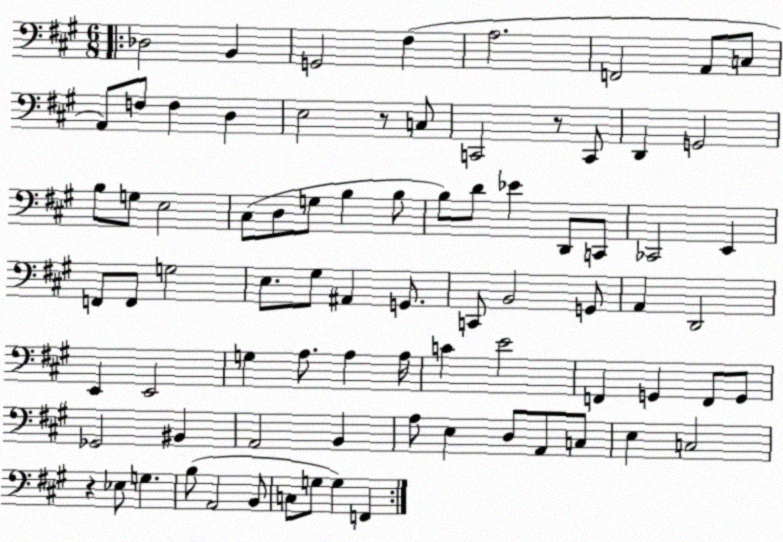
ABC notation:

X:1
T:
M:6/8
L:1/8
K:A clef=bass
|: _D,4 B,,2 | =G,,4 (F,2 | A,6 | =F,,4 A,, =C, |
A,,) =F, =F,2 D,2 | E,4 z =C, | =C,,4 z =C,, | D,,2 =G,,4 |
B, =G, E,4 | (C, D, =G, B,2 B, | B,) D _E2 D,, =C,, | _C,,4 E,,2 |
=F,, =F,, =G,4 | E,3/2 G, ^A,,2 =G,,3/2 | =C,, B,,4 =G,, | A,,2 D,,4 |
E,,2 E,,4 | =G,2 A,3/2 A,2 A,/2 | =C2 E4 | =F,,2 =G,,2 =F,, =G,, |
_G,,4 ^B,,2 | A,,4 B,,2 | A, E,2 D, A,, =C, | E,2 =C,4 |
z2 _E, =G,3 | (B, A,,4 B,, | =C, =G, =G,2) =F,,2 :|